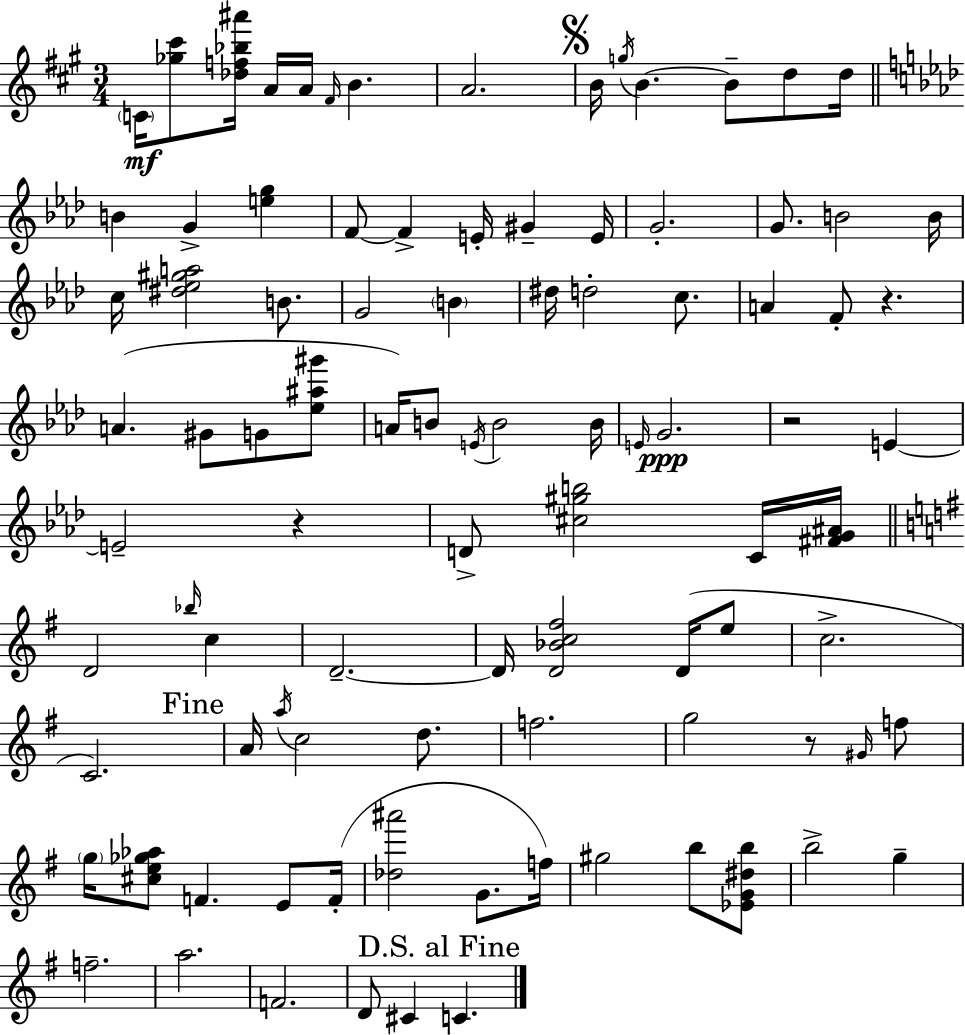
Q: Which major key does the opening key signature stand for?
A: A major